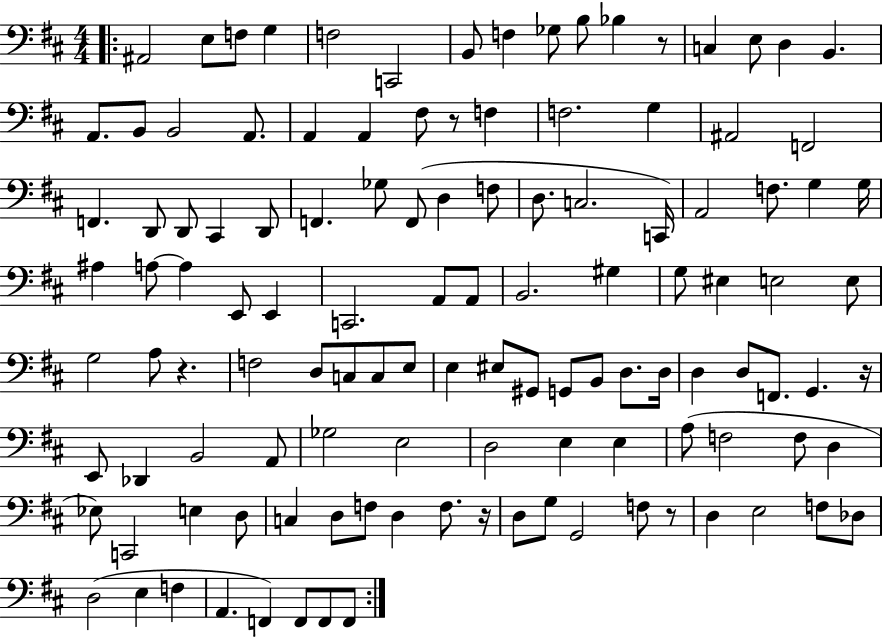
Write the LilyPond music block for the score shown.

{
  \clef bass
  \numericTimeSignature
  \time 4/4
  \key d \major
  \repeat volta 2 { \bar ".|:" ais,2 e8 f8 g4 | f2 c,2 | b,8 f4 ges8 b8 bes4 r8 | c4 e8 d4 b,4. | \break a,8. b,8 b,2 a,8. | a,4 a,4 fis8 r8 f4 | f2. g4 | ais,2 f,2 | \break f,4. d,8 d,8 cis,4 d,8 | f,4. ges8 f,8( d4 f8 | d8. c2. c,16) | a,2 f8. g4 g16 | \break ais4 a8~ a4 e,8 e,4 | c,2. a,8 a,8 | b,2. gis4 | g8 eis4 e2 e8 | \break g2 a8 r4. | f2 d8 c8 c8 e8 | e4 eis8 gis,8 g,8 b,8 d8. d16 | d4 d8 f,8. g,4. r16 | \break e,8 des,4 b,2 a,8 | ges2 e2 | d2 e4 e4 | a8( f2 f8 d4 | \break ees8) c,2 e4 d8 | c4 d8 f8 d4 f8. r16 | d8 g8 g,2 f8 r8 | d4 e2 f8 des8 | \break d2( e4 f4 | a,4. f,4) f,8 f,8 f,8 | }
}